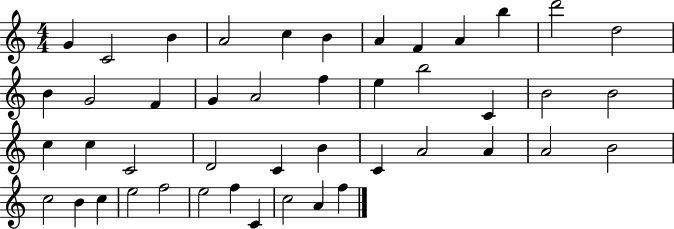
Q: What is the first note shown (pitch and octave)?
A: G4